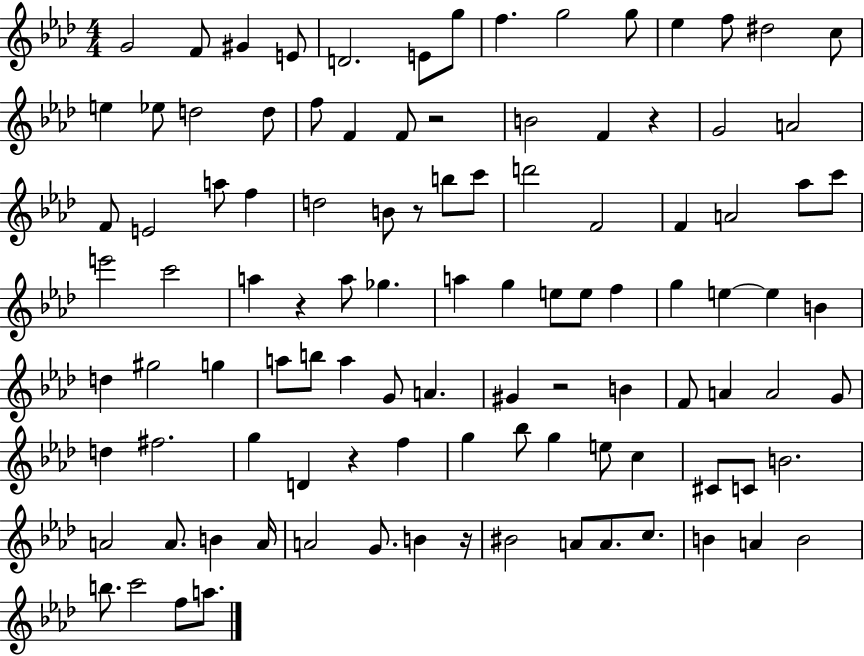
X:1
T:
M:4/4
L:1/8
K:Ab
G4 F ^G2 =E | =D6 =E g | f3 g4 g | e2 f ^d4 c |
=e2 _e =d4 =d | f F2 F z4 | =B4 F2 z2 | G4 =A4 |
F =E4 =a f2 | =d4 =B z =b c' | =d'4 F4 | F2 =A4 _a c' |
=e'4 c'4 | =a2 z2 =a _g3 | =a2 g2 =e =e f2 | g2 =e2- =e2 =B2 |
=d2 ^g4 =g2 | =a =b =a2 G =A3 | ^G2 z4 =B2 | F =A2 =A4 G |
=d2 ^f6 | g2 =D2 z2 f2 | g2 b g2 =e c2 | ^C =C =B6 |
=A4 =A3/2 =B2 =A/2 | =A4 G3/2 =B2 z/2 | ^B4 =A =A3/2 c3/2 | =B2 =A2 =B4 |
=b3/2 c'4 f =a3/2 |]